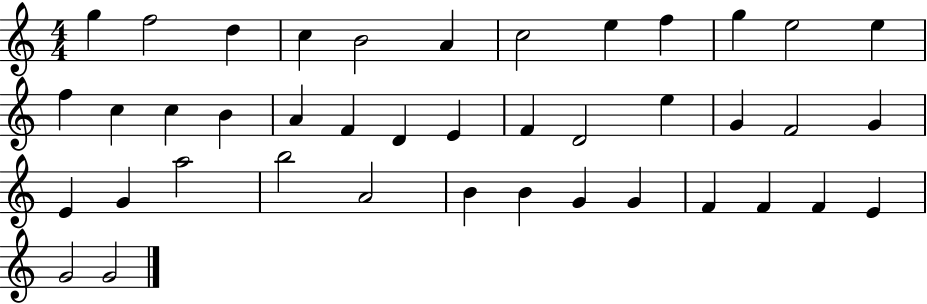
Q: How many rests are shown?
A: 0